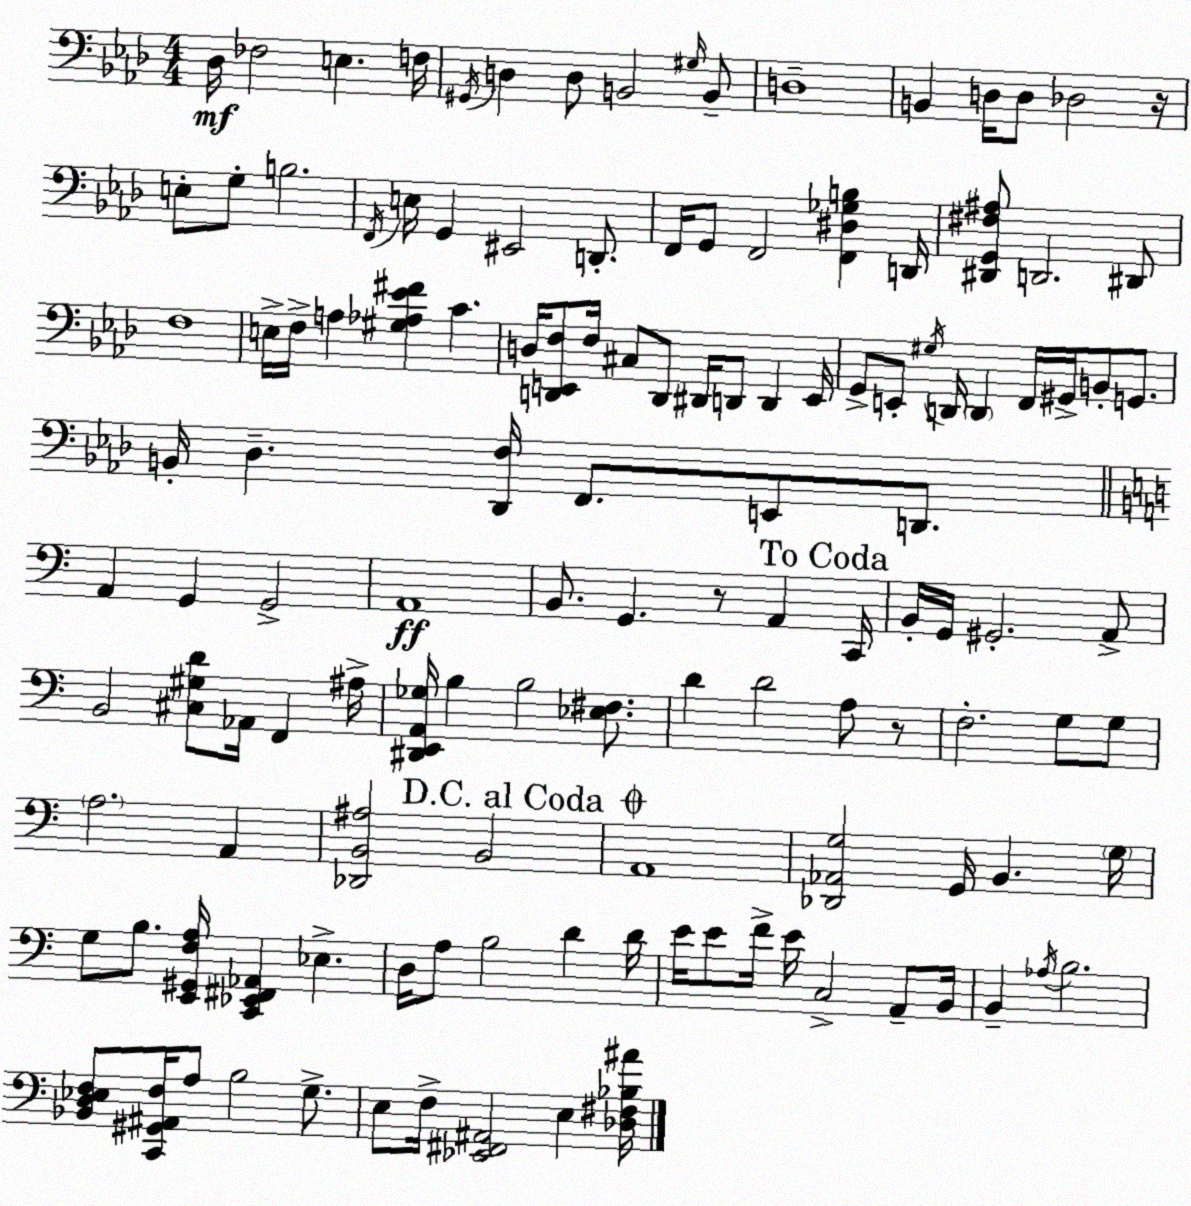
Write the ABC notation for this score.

X:1
T:
M:4/4
L:1/8
K:Fm clef=bass
!mf!D,/2 _F,4 =E,3 =F,/2 | {/^G,,/2} =D,2 =D, =B,,4 {^G,/2} !tenuto!=B,, | !tenuto!=D,8 | =B,,2 =D,/2 =D, _D,4 z/2 |
.=E, .G, =B,6 | {/F,,/2} =E,/2 G,,2 ^E,,4 .=D,,3/2 | F,,/2 G,, F,,4 [F,,^D,_G,=B,]2 =D,,/2 | [^D,,G,,^F,^A,] =D,,6 ^D,, |
F,8 | !accent!=E,/2 !accent!F,/2 =A,2 [^G,_A,_E^F]2 C3 | =D,/2 [=D,,=E,,F,] F,/2 ^C, =D,, ^D,,/2 =D,, =D,,2 =E,,/2 | !accent!G,, .=E,, {/^G,/2} =D,,/2 =D,,2 F,,/2 !accent!^G,,/2 .=B,, =G,,3/2 |
.=B,,/2 !tenuto!D,3 [D,,F,]/2 F,,3/2 =E,, =D,,3/2 ||
K:C clef=bass
A,,2 G,,2 !accent!G,,4 | !ff!A,,8 | B,,3/2 G,,3 z A,,2 C,,/2 "^To Coda"| .B,,/2 G,,/2 .^G,,6 !accent!A,, |
B,,4 [^C,^G,D] _A,,/2 F,,2 !accent!^A,/2 | [^D,,E,,A,,_G,]/2 B,2 B,4 [_E,^F,]3/2 | D2 D4 A, z | .F,6 G, G, |
A,6 A,,2 | [_D,,B,,^A,]4 B,,4 "^D.C. al Coda"| !coda!A,,8 | [_D,,_A,,G,]4 G,,/2 B,,3 G,/2 |
G, B,3/2 [E,,^G,,F,A,]/2 [C,,_E,,^F,,_A,,]2 !accent!_E,3 | D,/2 A, B,4 D2 D/2 | E/2 E !accent!F/2 E/2 !accent!C,4 !tenuto!A,, B,,/2 | !tenuto!B,,2 {/_A,/2} B,6 |
[_B,,D,_E,F,] [C,,^G,,^A,,F,]/2 =A, =B,4 !accent!=G,3/2 | E, !accent!F,/2 [_E,,^F,,^A,,]4 =E,2 [_D,^F,_B,^A]/2 |]